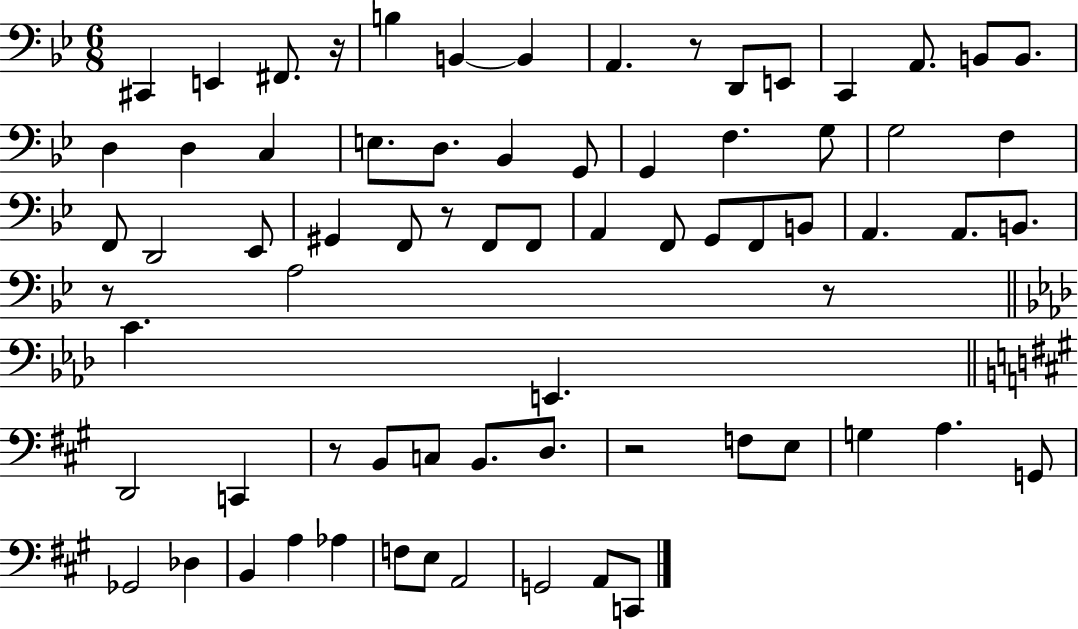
X:1
T:
M:6/8
L:1/8
K:Bb clef=bass
^C,,2 =E,,2 ^F,,3/2 z/2 | =B,2 =B,,2- =B,,2 | A,,3 z D,, =E,, | C,,2 A,,3/2 =B,, =B,,3/2 |
D,2 D,2 C,2 | =E,3/2 D,3/2 B,,2 G,, | G,,2 F,3 G, | G,4 F,2 |
F,, D,,4 E,, | ^G,,2 F,, z F,, F,, | A,,2 F,, G,, F,, =B,, | A,,3 A,,3/2 =B,,3/2 |
z A,4 z ||
K:Ab clef=bass
C3 =E,,3 ||
K:A clef=bass
D,,4 =C,,2 | z B,, =C, B,,3/2 D,3/2 | z4 =F, E, | =G,2 A,3 =G,, |
_G,,4 _D,2 | B,,2 A,2 _A,2 | =F, E, A,,4 | =G,,4 A,, =C,, |]